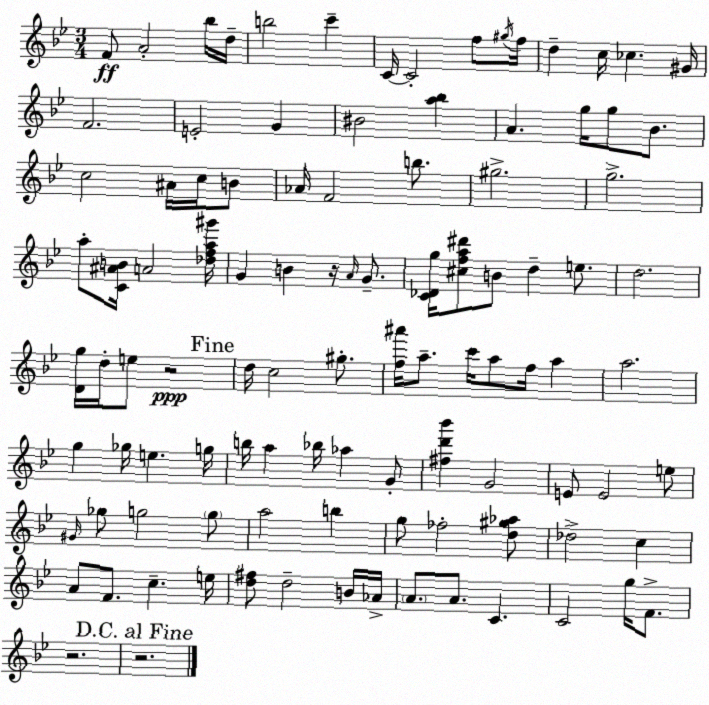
X:1
T:
M:3/4
L:1/8
K:Gm
!ff!F .A4 b/2 !tenuto!d/2 | =b4 !tenuto!c'2 | C/2- .C4 f {/^g/2} f/2 | !tenuto!d2 c/2 _c3 ^G/2 |
F6 | .=E4 G2 | ^B4 [a_b]2 | A3 g/2 g B3/2 |
c4 ^A/2 c/2 =B | _A/2 F4 =b3/2 | !accent!^g6 | !accent!g6 |
.a [C^A=B]/2 =A4 [_df=a^g']/2 | G2 =B2 z/2 {A/2} !tenuto!G3/2 | [C_Dg]/2 [^cfa^d'] =B !tenuto!=d2 =e3/2 | d6 |
[Dg]/2 .d/2 =e !ppp!z4 "^Fine"| d/2 c4 .^g3/2 | [f^a']/2 !tenuto!=a3/2 c'/2 =a f/2 =a2 | a6 |
g2 _g/2 =e3 =g/2 | =b/2 a2 _b/2 _a2 .G | [^fd'b']2 G4 | =E =E4 =e |
{^G/2} _g =g4 =g | a4 =b2 | g ._f4 [d^g_a] | !accent!_d4 c2 |
A F3/2 !tenuto!c3 =e/2 | [d^f] !tenuto!d4 =B/2 !accent!_A/2 | A3/2 A3/2 C3 | C4 g/2 !accent!F3/2 |
z6 | z6 "^D.C. al Fine"|]